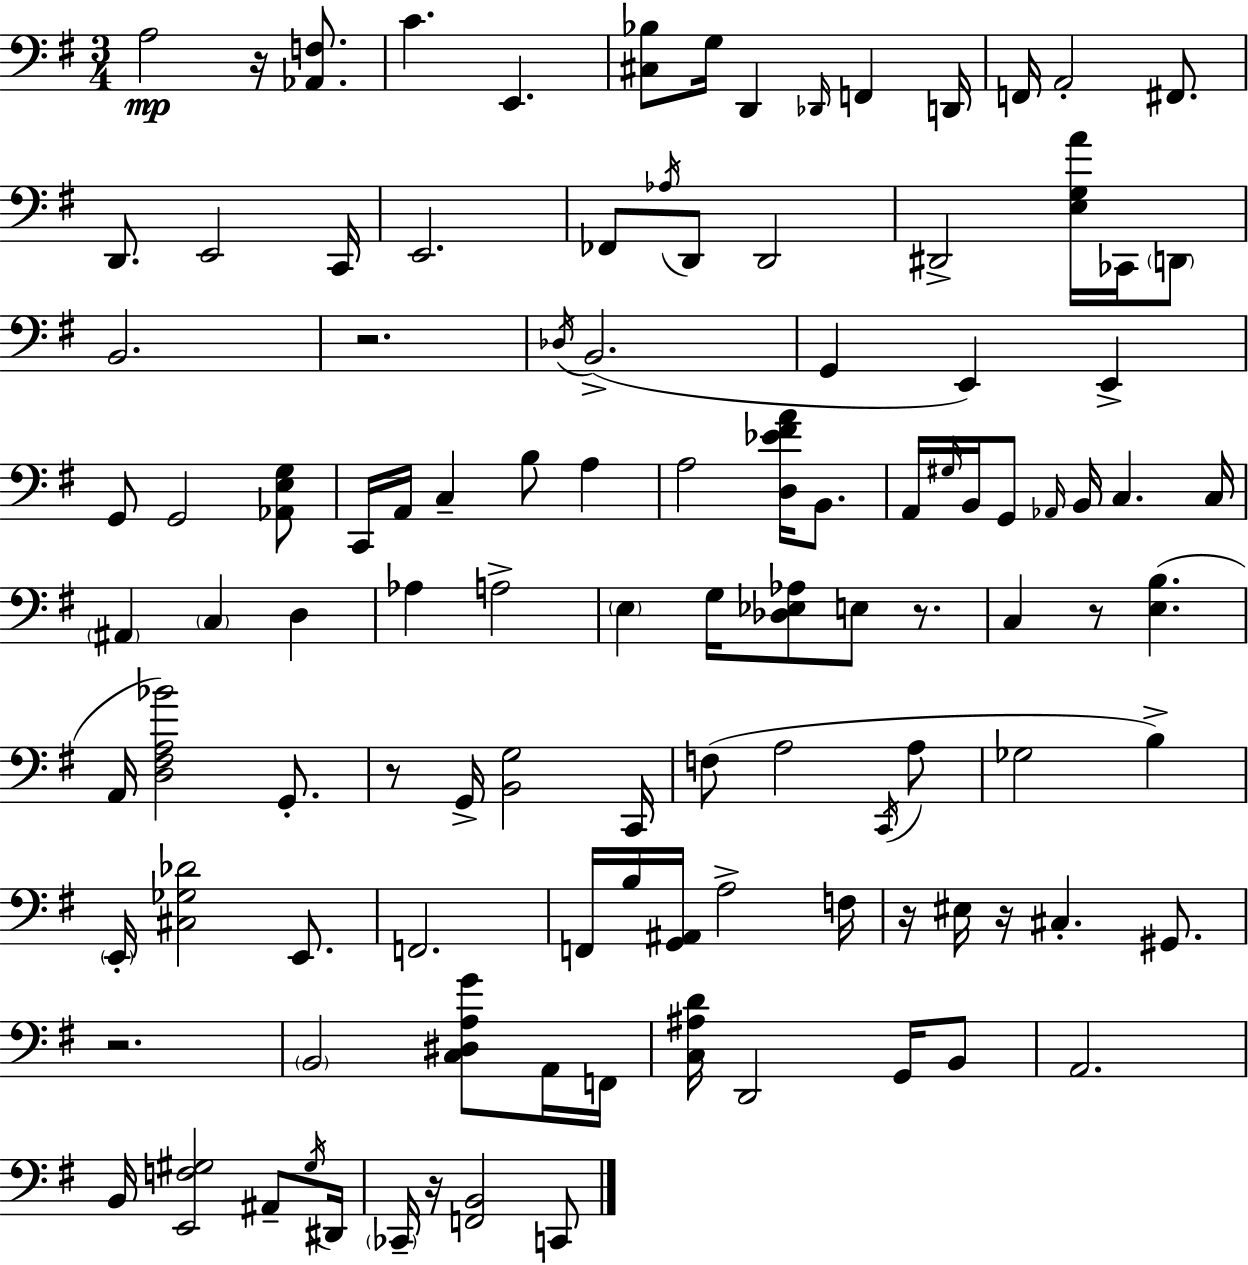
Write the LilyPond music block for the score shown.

{
  \clef bass
  \numericTimeSignature
  \time 3/4
  \key g \major
  a2\mp r16 <aes, f>8. | c'4. e,4. | <cis bes>8 g16 d,4 \grace { des,16 } f,4 d,16 | f,16 a,2-. fis,8. | \break d,8. e,2 c,16 | e,2. | fes,8 \acciaccatura { aes16 } d,8 d,2 | dis,2-> <e g a'>16 ces,16 \parenthesize d,8 | \break b,2. | r2. | \acciaccatura { des16 }( b,2.-> | g,4 e,4) e,4-> | \break g,8 g,2 <aes, e g>8 | c,16 a,16 c4-- b8 a4 | a2 <d ees' fis' a'>16 b,8. | a,16 \grace { gis16 } b,16 g,8 \grace { aes,16 } b,16 c4. c16 | \break \parenthesize ais,4 \parenthesize c4 d4 | aes4 a2-> | \parenthesize e4 g16 <des ees aes>8 e8 r8. | c4 r8 <e b>4.( | \break a,16 <d fis a bes'>2) g,8.-. | r8 g,16-> <b, g>2 c,16 | f8( a2 \acciaccatura { c,16 } a8 | ges2 b4->) | \break \parenthesize e,16-. <cis ges des'>2 e,8. | f,2. | f,16 b16 <g, ais,>16 a2-> f16 | r16 eis16 r16 cis4.-. gis,8. | \break r2. | \parenthesize b,2 <c dis a g'>8 a,16 f,16 | <c ais d'>16 d,2 g,16 b,8 | a,2. | \break b,16 <e, f gis>2 ais,8-- \acciaccatura { gis16 } dis,16 | \parenthesize ces,16-- r16 <f, b,>2 c,8 | \bar "|."
}